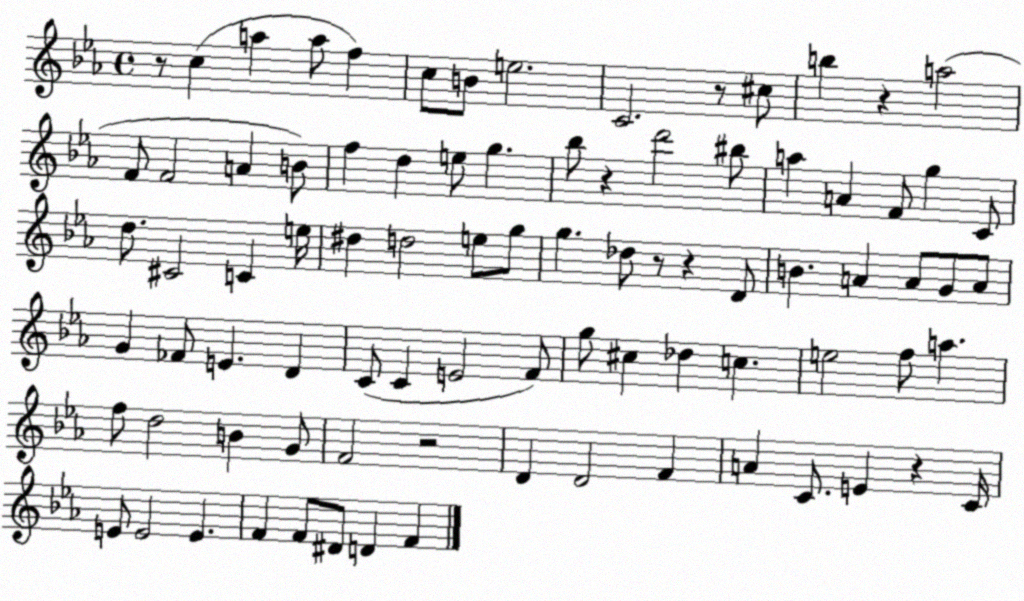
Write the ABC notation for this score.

X:1
T:
M:C
L:1/8
K:Eb
z (c2 =a2 =a f2) | c =B =e6 | C6 z ^c | =b2 z2 (=a4 |
F F4 =A2 =B) | f2 d2 =e g3 | b z2 d'4 ^b | =a2 =A2 F g2 C |
d3/2 ^C4 =C2 =e/2 | ^d2 =d4 =e g | g3 _d z z2 =D | =B3 =A2 =A G =A |
G2 _F =E3 D2 | (C C2 =E4 F) | g ^c2 _d2 =c3 | =e4 f =a3 |
f d4 =B2 G | F4 z4 | D2 D4 F2 | =A2 C3/2 =E2 z2 C/2 |
=E =E4 =E3 | F2 F ^D =D2 F2 |]